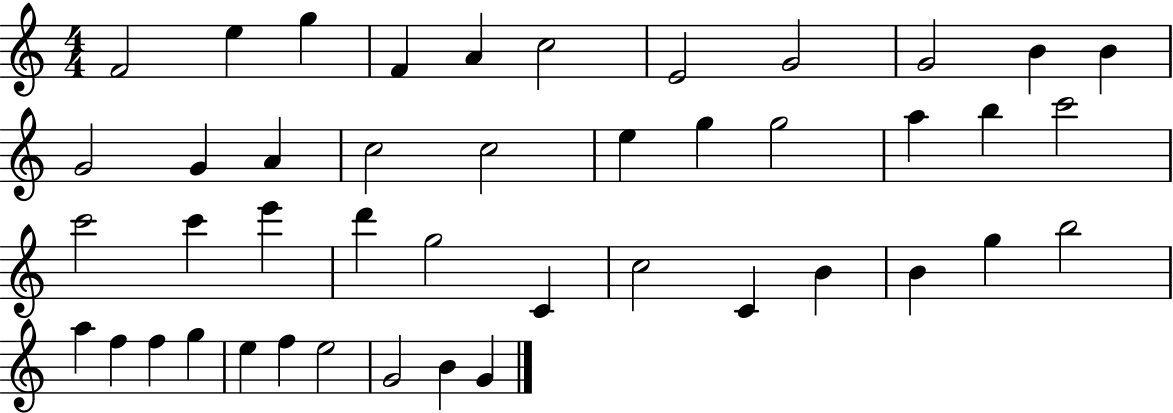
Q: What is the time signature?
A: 4/4